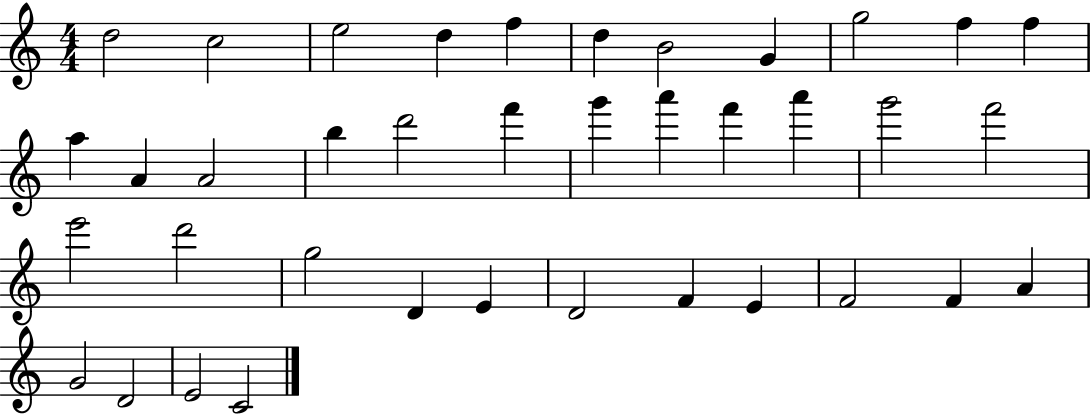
D5/h C5/h E5/h D5/q F5/q D5/q B4/h G4/q G5/h F5/q F5/q A5/q A4/q A4/h B5/q D6/h F6/q G6/q A6/q F6/q A6/q G6/h F6/h E6/h D6/h G5/h D4/q E4/q D4/h F4/q E4/q F4/h F4/q A4/q G4/h D4/h E4/h C4/h